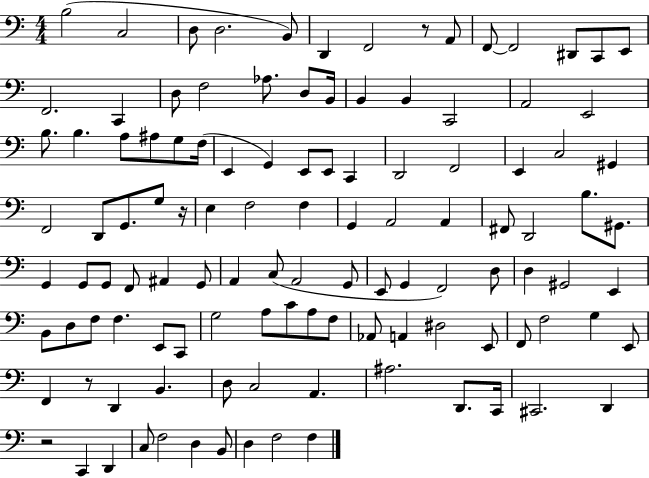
X:1
T:
M:4/4
L:1/8
K:C clef=bass
(B,4 C,4 | D, D,6 B,,) | D,,2 F,,4 z A,, | F,,- F,,4 ^D,, C,, E,, |
F,,6 C,,2 | D, F,4 _A,3/2 D, B,,/2 | B,,2 B,,2 C,,4 | A,,4 E,,4 |
B,3/2 B,3 A, ^A, G, (F,/2 | E,,2 G,,2) E,, E,, C,,2 | D,,4 F,,4 | E,,2 C,4 ^G,,2 |
F,,4 D,, G,,3/2 G, z/2 | E,2 F,4 F,2 | G,,2 A,,4 A,,2 | ^F,, D,,4 B,3/2 ^G,,3/2 |
G,,2 G,, G,, F,, ^A,,2 G,, | A,,2 (C, A,,4 G,, | E,, G,,2 F,,4) D, | D,2 ^G,,4 E,,2 |
B,, D, F, F,3 E,, C,, | G,4 A, C A, F, | _A,, =A,,2 ^D,4 E,, | F,, F,4 G,2 E,, |
F,,2 z D,,2 B,,3 | D, C,4 A,,3 | ^A,6 D,,3/2 C,,/2 | ^C,,6 D,,2 |
z4 C,,2 D,,2 | C, F,4 D,2 B,, | D,2 F,4 F,2 |]